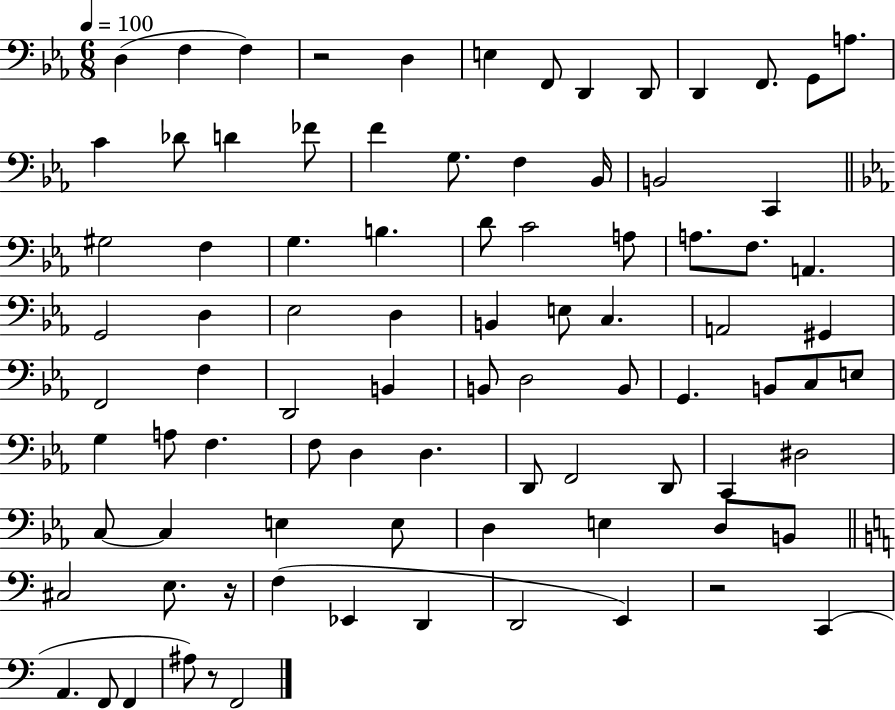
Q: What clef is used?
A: bass